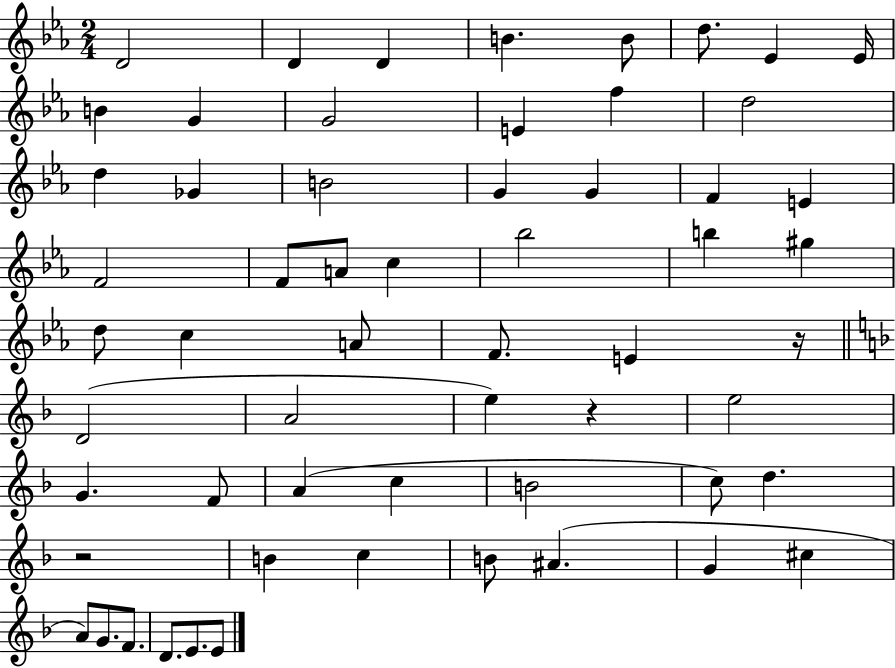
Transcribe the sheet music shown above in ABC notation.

X:1
T:
M:2/4
L:1/8
K:Eb
D4 | D2 D2 | =B3 =B | d3/2 E2 E/2 |
=B2 G2 | G4 | =E2 f2 | d4 |
d2 _G2 | =B4 | G2 G2 | F2 =E2 |
F4 | F =A c2 | b4 | =b2 ^g2 |
d c2 =A | F3/2 =E2 z/2 ||
K:F
(D4 | A4 | e2) z2 | e4 |
G3 F | (A2 c2 | =B4 | c) d3 |
z4 | =B2 c2 | =B (^A3 | G2 ^c2 |
A) G3/2 F3/2 | D3/2 E3/2 E |]